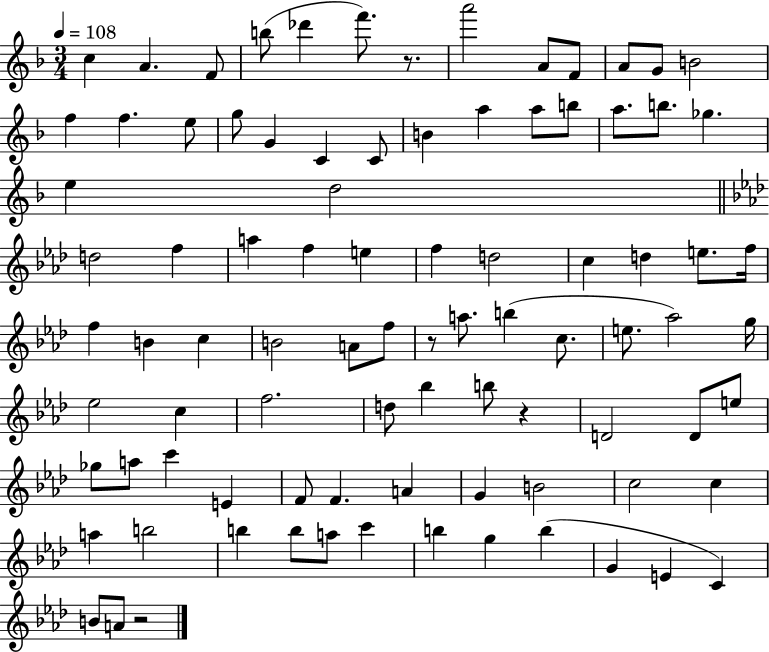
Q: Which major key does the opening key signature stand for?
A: F major